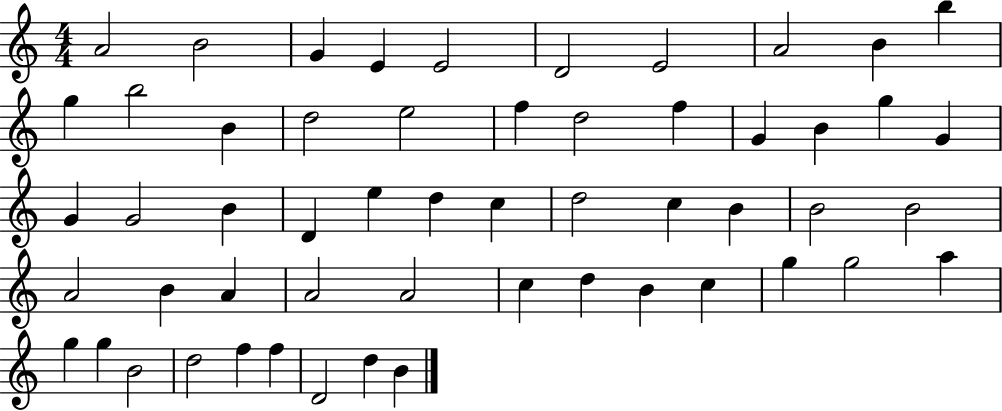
A4/h B4/h G4/q E4/q E4/h D4/h E4/h A4/h B4/q B5/q G5/q B5/h B4/q D5/h E5/h F5/q D5/h F5/q G4/q B4/q G5/q G4/q G4/q G4/h B4/q D4/q E5/q D5/q C5/q D5/h C5/q B4/q B4/h B4/h A4/h B4/q A4/q A4/h A4/h C5/q D5/q B4/q C5/q G5/q G5/h A5/q G5/q G5/q B4/h D5/h F5/q F5/q D4/h D5/q B4/q